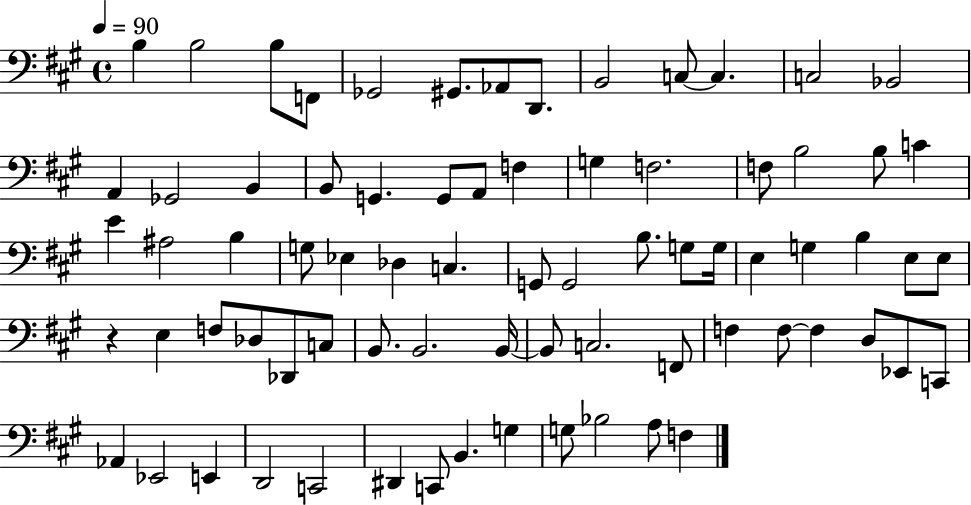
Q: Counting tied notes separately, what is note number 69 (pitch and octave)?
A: B2